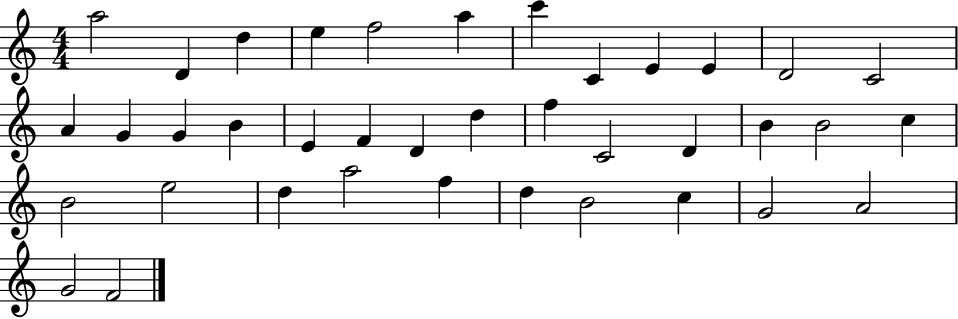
X:1
T:
M:4/4
L:1/8
K:C
a4 D2 d2 | e2 f4 a2 | c'2 C2 E2 E2 | D4 C4 |
A2 G2 G2 B2 | E2 F2 D2 d2 | f2 C4 D2 | B2 B4 c2 |
B4 e4 | d2 a4 f2 | d2 B4 c2 | G4 A4 |
G4 F4 |]